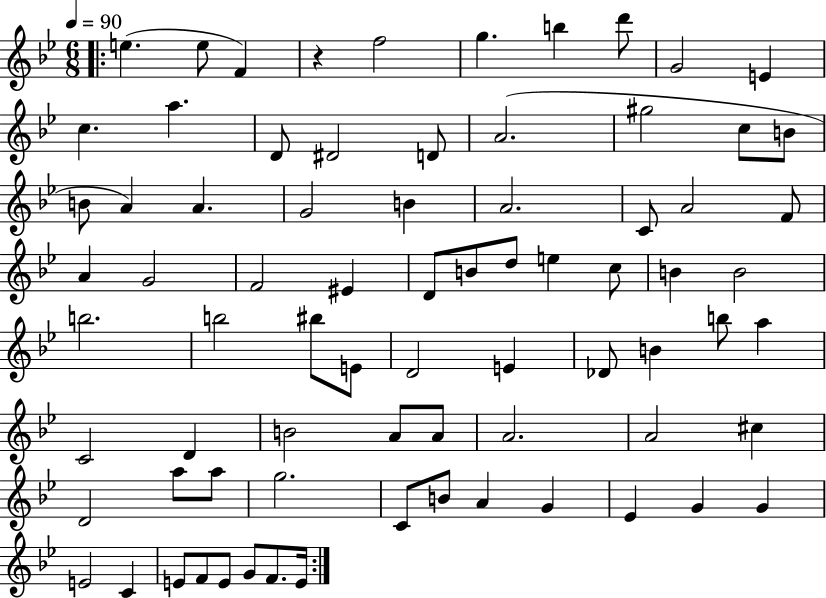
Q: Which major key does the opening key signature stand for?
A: Bb major